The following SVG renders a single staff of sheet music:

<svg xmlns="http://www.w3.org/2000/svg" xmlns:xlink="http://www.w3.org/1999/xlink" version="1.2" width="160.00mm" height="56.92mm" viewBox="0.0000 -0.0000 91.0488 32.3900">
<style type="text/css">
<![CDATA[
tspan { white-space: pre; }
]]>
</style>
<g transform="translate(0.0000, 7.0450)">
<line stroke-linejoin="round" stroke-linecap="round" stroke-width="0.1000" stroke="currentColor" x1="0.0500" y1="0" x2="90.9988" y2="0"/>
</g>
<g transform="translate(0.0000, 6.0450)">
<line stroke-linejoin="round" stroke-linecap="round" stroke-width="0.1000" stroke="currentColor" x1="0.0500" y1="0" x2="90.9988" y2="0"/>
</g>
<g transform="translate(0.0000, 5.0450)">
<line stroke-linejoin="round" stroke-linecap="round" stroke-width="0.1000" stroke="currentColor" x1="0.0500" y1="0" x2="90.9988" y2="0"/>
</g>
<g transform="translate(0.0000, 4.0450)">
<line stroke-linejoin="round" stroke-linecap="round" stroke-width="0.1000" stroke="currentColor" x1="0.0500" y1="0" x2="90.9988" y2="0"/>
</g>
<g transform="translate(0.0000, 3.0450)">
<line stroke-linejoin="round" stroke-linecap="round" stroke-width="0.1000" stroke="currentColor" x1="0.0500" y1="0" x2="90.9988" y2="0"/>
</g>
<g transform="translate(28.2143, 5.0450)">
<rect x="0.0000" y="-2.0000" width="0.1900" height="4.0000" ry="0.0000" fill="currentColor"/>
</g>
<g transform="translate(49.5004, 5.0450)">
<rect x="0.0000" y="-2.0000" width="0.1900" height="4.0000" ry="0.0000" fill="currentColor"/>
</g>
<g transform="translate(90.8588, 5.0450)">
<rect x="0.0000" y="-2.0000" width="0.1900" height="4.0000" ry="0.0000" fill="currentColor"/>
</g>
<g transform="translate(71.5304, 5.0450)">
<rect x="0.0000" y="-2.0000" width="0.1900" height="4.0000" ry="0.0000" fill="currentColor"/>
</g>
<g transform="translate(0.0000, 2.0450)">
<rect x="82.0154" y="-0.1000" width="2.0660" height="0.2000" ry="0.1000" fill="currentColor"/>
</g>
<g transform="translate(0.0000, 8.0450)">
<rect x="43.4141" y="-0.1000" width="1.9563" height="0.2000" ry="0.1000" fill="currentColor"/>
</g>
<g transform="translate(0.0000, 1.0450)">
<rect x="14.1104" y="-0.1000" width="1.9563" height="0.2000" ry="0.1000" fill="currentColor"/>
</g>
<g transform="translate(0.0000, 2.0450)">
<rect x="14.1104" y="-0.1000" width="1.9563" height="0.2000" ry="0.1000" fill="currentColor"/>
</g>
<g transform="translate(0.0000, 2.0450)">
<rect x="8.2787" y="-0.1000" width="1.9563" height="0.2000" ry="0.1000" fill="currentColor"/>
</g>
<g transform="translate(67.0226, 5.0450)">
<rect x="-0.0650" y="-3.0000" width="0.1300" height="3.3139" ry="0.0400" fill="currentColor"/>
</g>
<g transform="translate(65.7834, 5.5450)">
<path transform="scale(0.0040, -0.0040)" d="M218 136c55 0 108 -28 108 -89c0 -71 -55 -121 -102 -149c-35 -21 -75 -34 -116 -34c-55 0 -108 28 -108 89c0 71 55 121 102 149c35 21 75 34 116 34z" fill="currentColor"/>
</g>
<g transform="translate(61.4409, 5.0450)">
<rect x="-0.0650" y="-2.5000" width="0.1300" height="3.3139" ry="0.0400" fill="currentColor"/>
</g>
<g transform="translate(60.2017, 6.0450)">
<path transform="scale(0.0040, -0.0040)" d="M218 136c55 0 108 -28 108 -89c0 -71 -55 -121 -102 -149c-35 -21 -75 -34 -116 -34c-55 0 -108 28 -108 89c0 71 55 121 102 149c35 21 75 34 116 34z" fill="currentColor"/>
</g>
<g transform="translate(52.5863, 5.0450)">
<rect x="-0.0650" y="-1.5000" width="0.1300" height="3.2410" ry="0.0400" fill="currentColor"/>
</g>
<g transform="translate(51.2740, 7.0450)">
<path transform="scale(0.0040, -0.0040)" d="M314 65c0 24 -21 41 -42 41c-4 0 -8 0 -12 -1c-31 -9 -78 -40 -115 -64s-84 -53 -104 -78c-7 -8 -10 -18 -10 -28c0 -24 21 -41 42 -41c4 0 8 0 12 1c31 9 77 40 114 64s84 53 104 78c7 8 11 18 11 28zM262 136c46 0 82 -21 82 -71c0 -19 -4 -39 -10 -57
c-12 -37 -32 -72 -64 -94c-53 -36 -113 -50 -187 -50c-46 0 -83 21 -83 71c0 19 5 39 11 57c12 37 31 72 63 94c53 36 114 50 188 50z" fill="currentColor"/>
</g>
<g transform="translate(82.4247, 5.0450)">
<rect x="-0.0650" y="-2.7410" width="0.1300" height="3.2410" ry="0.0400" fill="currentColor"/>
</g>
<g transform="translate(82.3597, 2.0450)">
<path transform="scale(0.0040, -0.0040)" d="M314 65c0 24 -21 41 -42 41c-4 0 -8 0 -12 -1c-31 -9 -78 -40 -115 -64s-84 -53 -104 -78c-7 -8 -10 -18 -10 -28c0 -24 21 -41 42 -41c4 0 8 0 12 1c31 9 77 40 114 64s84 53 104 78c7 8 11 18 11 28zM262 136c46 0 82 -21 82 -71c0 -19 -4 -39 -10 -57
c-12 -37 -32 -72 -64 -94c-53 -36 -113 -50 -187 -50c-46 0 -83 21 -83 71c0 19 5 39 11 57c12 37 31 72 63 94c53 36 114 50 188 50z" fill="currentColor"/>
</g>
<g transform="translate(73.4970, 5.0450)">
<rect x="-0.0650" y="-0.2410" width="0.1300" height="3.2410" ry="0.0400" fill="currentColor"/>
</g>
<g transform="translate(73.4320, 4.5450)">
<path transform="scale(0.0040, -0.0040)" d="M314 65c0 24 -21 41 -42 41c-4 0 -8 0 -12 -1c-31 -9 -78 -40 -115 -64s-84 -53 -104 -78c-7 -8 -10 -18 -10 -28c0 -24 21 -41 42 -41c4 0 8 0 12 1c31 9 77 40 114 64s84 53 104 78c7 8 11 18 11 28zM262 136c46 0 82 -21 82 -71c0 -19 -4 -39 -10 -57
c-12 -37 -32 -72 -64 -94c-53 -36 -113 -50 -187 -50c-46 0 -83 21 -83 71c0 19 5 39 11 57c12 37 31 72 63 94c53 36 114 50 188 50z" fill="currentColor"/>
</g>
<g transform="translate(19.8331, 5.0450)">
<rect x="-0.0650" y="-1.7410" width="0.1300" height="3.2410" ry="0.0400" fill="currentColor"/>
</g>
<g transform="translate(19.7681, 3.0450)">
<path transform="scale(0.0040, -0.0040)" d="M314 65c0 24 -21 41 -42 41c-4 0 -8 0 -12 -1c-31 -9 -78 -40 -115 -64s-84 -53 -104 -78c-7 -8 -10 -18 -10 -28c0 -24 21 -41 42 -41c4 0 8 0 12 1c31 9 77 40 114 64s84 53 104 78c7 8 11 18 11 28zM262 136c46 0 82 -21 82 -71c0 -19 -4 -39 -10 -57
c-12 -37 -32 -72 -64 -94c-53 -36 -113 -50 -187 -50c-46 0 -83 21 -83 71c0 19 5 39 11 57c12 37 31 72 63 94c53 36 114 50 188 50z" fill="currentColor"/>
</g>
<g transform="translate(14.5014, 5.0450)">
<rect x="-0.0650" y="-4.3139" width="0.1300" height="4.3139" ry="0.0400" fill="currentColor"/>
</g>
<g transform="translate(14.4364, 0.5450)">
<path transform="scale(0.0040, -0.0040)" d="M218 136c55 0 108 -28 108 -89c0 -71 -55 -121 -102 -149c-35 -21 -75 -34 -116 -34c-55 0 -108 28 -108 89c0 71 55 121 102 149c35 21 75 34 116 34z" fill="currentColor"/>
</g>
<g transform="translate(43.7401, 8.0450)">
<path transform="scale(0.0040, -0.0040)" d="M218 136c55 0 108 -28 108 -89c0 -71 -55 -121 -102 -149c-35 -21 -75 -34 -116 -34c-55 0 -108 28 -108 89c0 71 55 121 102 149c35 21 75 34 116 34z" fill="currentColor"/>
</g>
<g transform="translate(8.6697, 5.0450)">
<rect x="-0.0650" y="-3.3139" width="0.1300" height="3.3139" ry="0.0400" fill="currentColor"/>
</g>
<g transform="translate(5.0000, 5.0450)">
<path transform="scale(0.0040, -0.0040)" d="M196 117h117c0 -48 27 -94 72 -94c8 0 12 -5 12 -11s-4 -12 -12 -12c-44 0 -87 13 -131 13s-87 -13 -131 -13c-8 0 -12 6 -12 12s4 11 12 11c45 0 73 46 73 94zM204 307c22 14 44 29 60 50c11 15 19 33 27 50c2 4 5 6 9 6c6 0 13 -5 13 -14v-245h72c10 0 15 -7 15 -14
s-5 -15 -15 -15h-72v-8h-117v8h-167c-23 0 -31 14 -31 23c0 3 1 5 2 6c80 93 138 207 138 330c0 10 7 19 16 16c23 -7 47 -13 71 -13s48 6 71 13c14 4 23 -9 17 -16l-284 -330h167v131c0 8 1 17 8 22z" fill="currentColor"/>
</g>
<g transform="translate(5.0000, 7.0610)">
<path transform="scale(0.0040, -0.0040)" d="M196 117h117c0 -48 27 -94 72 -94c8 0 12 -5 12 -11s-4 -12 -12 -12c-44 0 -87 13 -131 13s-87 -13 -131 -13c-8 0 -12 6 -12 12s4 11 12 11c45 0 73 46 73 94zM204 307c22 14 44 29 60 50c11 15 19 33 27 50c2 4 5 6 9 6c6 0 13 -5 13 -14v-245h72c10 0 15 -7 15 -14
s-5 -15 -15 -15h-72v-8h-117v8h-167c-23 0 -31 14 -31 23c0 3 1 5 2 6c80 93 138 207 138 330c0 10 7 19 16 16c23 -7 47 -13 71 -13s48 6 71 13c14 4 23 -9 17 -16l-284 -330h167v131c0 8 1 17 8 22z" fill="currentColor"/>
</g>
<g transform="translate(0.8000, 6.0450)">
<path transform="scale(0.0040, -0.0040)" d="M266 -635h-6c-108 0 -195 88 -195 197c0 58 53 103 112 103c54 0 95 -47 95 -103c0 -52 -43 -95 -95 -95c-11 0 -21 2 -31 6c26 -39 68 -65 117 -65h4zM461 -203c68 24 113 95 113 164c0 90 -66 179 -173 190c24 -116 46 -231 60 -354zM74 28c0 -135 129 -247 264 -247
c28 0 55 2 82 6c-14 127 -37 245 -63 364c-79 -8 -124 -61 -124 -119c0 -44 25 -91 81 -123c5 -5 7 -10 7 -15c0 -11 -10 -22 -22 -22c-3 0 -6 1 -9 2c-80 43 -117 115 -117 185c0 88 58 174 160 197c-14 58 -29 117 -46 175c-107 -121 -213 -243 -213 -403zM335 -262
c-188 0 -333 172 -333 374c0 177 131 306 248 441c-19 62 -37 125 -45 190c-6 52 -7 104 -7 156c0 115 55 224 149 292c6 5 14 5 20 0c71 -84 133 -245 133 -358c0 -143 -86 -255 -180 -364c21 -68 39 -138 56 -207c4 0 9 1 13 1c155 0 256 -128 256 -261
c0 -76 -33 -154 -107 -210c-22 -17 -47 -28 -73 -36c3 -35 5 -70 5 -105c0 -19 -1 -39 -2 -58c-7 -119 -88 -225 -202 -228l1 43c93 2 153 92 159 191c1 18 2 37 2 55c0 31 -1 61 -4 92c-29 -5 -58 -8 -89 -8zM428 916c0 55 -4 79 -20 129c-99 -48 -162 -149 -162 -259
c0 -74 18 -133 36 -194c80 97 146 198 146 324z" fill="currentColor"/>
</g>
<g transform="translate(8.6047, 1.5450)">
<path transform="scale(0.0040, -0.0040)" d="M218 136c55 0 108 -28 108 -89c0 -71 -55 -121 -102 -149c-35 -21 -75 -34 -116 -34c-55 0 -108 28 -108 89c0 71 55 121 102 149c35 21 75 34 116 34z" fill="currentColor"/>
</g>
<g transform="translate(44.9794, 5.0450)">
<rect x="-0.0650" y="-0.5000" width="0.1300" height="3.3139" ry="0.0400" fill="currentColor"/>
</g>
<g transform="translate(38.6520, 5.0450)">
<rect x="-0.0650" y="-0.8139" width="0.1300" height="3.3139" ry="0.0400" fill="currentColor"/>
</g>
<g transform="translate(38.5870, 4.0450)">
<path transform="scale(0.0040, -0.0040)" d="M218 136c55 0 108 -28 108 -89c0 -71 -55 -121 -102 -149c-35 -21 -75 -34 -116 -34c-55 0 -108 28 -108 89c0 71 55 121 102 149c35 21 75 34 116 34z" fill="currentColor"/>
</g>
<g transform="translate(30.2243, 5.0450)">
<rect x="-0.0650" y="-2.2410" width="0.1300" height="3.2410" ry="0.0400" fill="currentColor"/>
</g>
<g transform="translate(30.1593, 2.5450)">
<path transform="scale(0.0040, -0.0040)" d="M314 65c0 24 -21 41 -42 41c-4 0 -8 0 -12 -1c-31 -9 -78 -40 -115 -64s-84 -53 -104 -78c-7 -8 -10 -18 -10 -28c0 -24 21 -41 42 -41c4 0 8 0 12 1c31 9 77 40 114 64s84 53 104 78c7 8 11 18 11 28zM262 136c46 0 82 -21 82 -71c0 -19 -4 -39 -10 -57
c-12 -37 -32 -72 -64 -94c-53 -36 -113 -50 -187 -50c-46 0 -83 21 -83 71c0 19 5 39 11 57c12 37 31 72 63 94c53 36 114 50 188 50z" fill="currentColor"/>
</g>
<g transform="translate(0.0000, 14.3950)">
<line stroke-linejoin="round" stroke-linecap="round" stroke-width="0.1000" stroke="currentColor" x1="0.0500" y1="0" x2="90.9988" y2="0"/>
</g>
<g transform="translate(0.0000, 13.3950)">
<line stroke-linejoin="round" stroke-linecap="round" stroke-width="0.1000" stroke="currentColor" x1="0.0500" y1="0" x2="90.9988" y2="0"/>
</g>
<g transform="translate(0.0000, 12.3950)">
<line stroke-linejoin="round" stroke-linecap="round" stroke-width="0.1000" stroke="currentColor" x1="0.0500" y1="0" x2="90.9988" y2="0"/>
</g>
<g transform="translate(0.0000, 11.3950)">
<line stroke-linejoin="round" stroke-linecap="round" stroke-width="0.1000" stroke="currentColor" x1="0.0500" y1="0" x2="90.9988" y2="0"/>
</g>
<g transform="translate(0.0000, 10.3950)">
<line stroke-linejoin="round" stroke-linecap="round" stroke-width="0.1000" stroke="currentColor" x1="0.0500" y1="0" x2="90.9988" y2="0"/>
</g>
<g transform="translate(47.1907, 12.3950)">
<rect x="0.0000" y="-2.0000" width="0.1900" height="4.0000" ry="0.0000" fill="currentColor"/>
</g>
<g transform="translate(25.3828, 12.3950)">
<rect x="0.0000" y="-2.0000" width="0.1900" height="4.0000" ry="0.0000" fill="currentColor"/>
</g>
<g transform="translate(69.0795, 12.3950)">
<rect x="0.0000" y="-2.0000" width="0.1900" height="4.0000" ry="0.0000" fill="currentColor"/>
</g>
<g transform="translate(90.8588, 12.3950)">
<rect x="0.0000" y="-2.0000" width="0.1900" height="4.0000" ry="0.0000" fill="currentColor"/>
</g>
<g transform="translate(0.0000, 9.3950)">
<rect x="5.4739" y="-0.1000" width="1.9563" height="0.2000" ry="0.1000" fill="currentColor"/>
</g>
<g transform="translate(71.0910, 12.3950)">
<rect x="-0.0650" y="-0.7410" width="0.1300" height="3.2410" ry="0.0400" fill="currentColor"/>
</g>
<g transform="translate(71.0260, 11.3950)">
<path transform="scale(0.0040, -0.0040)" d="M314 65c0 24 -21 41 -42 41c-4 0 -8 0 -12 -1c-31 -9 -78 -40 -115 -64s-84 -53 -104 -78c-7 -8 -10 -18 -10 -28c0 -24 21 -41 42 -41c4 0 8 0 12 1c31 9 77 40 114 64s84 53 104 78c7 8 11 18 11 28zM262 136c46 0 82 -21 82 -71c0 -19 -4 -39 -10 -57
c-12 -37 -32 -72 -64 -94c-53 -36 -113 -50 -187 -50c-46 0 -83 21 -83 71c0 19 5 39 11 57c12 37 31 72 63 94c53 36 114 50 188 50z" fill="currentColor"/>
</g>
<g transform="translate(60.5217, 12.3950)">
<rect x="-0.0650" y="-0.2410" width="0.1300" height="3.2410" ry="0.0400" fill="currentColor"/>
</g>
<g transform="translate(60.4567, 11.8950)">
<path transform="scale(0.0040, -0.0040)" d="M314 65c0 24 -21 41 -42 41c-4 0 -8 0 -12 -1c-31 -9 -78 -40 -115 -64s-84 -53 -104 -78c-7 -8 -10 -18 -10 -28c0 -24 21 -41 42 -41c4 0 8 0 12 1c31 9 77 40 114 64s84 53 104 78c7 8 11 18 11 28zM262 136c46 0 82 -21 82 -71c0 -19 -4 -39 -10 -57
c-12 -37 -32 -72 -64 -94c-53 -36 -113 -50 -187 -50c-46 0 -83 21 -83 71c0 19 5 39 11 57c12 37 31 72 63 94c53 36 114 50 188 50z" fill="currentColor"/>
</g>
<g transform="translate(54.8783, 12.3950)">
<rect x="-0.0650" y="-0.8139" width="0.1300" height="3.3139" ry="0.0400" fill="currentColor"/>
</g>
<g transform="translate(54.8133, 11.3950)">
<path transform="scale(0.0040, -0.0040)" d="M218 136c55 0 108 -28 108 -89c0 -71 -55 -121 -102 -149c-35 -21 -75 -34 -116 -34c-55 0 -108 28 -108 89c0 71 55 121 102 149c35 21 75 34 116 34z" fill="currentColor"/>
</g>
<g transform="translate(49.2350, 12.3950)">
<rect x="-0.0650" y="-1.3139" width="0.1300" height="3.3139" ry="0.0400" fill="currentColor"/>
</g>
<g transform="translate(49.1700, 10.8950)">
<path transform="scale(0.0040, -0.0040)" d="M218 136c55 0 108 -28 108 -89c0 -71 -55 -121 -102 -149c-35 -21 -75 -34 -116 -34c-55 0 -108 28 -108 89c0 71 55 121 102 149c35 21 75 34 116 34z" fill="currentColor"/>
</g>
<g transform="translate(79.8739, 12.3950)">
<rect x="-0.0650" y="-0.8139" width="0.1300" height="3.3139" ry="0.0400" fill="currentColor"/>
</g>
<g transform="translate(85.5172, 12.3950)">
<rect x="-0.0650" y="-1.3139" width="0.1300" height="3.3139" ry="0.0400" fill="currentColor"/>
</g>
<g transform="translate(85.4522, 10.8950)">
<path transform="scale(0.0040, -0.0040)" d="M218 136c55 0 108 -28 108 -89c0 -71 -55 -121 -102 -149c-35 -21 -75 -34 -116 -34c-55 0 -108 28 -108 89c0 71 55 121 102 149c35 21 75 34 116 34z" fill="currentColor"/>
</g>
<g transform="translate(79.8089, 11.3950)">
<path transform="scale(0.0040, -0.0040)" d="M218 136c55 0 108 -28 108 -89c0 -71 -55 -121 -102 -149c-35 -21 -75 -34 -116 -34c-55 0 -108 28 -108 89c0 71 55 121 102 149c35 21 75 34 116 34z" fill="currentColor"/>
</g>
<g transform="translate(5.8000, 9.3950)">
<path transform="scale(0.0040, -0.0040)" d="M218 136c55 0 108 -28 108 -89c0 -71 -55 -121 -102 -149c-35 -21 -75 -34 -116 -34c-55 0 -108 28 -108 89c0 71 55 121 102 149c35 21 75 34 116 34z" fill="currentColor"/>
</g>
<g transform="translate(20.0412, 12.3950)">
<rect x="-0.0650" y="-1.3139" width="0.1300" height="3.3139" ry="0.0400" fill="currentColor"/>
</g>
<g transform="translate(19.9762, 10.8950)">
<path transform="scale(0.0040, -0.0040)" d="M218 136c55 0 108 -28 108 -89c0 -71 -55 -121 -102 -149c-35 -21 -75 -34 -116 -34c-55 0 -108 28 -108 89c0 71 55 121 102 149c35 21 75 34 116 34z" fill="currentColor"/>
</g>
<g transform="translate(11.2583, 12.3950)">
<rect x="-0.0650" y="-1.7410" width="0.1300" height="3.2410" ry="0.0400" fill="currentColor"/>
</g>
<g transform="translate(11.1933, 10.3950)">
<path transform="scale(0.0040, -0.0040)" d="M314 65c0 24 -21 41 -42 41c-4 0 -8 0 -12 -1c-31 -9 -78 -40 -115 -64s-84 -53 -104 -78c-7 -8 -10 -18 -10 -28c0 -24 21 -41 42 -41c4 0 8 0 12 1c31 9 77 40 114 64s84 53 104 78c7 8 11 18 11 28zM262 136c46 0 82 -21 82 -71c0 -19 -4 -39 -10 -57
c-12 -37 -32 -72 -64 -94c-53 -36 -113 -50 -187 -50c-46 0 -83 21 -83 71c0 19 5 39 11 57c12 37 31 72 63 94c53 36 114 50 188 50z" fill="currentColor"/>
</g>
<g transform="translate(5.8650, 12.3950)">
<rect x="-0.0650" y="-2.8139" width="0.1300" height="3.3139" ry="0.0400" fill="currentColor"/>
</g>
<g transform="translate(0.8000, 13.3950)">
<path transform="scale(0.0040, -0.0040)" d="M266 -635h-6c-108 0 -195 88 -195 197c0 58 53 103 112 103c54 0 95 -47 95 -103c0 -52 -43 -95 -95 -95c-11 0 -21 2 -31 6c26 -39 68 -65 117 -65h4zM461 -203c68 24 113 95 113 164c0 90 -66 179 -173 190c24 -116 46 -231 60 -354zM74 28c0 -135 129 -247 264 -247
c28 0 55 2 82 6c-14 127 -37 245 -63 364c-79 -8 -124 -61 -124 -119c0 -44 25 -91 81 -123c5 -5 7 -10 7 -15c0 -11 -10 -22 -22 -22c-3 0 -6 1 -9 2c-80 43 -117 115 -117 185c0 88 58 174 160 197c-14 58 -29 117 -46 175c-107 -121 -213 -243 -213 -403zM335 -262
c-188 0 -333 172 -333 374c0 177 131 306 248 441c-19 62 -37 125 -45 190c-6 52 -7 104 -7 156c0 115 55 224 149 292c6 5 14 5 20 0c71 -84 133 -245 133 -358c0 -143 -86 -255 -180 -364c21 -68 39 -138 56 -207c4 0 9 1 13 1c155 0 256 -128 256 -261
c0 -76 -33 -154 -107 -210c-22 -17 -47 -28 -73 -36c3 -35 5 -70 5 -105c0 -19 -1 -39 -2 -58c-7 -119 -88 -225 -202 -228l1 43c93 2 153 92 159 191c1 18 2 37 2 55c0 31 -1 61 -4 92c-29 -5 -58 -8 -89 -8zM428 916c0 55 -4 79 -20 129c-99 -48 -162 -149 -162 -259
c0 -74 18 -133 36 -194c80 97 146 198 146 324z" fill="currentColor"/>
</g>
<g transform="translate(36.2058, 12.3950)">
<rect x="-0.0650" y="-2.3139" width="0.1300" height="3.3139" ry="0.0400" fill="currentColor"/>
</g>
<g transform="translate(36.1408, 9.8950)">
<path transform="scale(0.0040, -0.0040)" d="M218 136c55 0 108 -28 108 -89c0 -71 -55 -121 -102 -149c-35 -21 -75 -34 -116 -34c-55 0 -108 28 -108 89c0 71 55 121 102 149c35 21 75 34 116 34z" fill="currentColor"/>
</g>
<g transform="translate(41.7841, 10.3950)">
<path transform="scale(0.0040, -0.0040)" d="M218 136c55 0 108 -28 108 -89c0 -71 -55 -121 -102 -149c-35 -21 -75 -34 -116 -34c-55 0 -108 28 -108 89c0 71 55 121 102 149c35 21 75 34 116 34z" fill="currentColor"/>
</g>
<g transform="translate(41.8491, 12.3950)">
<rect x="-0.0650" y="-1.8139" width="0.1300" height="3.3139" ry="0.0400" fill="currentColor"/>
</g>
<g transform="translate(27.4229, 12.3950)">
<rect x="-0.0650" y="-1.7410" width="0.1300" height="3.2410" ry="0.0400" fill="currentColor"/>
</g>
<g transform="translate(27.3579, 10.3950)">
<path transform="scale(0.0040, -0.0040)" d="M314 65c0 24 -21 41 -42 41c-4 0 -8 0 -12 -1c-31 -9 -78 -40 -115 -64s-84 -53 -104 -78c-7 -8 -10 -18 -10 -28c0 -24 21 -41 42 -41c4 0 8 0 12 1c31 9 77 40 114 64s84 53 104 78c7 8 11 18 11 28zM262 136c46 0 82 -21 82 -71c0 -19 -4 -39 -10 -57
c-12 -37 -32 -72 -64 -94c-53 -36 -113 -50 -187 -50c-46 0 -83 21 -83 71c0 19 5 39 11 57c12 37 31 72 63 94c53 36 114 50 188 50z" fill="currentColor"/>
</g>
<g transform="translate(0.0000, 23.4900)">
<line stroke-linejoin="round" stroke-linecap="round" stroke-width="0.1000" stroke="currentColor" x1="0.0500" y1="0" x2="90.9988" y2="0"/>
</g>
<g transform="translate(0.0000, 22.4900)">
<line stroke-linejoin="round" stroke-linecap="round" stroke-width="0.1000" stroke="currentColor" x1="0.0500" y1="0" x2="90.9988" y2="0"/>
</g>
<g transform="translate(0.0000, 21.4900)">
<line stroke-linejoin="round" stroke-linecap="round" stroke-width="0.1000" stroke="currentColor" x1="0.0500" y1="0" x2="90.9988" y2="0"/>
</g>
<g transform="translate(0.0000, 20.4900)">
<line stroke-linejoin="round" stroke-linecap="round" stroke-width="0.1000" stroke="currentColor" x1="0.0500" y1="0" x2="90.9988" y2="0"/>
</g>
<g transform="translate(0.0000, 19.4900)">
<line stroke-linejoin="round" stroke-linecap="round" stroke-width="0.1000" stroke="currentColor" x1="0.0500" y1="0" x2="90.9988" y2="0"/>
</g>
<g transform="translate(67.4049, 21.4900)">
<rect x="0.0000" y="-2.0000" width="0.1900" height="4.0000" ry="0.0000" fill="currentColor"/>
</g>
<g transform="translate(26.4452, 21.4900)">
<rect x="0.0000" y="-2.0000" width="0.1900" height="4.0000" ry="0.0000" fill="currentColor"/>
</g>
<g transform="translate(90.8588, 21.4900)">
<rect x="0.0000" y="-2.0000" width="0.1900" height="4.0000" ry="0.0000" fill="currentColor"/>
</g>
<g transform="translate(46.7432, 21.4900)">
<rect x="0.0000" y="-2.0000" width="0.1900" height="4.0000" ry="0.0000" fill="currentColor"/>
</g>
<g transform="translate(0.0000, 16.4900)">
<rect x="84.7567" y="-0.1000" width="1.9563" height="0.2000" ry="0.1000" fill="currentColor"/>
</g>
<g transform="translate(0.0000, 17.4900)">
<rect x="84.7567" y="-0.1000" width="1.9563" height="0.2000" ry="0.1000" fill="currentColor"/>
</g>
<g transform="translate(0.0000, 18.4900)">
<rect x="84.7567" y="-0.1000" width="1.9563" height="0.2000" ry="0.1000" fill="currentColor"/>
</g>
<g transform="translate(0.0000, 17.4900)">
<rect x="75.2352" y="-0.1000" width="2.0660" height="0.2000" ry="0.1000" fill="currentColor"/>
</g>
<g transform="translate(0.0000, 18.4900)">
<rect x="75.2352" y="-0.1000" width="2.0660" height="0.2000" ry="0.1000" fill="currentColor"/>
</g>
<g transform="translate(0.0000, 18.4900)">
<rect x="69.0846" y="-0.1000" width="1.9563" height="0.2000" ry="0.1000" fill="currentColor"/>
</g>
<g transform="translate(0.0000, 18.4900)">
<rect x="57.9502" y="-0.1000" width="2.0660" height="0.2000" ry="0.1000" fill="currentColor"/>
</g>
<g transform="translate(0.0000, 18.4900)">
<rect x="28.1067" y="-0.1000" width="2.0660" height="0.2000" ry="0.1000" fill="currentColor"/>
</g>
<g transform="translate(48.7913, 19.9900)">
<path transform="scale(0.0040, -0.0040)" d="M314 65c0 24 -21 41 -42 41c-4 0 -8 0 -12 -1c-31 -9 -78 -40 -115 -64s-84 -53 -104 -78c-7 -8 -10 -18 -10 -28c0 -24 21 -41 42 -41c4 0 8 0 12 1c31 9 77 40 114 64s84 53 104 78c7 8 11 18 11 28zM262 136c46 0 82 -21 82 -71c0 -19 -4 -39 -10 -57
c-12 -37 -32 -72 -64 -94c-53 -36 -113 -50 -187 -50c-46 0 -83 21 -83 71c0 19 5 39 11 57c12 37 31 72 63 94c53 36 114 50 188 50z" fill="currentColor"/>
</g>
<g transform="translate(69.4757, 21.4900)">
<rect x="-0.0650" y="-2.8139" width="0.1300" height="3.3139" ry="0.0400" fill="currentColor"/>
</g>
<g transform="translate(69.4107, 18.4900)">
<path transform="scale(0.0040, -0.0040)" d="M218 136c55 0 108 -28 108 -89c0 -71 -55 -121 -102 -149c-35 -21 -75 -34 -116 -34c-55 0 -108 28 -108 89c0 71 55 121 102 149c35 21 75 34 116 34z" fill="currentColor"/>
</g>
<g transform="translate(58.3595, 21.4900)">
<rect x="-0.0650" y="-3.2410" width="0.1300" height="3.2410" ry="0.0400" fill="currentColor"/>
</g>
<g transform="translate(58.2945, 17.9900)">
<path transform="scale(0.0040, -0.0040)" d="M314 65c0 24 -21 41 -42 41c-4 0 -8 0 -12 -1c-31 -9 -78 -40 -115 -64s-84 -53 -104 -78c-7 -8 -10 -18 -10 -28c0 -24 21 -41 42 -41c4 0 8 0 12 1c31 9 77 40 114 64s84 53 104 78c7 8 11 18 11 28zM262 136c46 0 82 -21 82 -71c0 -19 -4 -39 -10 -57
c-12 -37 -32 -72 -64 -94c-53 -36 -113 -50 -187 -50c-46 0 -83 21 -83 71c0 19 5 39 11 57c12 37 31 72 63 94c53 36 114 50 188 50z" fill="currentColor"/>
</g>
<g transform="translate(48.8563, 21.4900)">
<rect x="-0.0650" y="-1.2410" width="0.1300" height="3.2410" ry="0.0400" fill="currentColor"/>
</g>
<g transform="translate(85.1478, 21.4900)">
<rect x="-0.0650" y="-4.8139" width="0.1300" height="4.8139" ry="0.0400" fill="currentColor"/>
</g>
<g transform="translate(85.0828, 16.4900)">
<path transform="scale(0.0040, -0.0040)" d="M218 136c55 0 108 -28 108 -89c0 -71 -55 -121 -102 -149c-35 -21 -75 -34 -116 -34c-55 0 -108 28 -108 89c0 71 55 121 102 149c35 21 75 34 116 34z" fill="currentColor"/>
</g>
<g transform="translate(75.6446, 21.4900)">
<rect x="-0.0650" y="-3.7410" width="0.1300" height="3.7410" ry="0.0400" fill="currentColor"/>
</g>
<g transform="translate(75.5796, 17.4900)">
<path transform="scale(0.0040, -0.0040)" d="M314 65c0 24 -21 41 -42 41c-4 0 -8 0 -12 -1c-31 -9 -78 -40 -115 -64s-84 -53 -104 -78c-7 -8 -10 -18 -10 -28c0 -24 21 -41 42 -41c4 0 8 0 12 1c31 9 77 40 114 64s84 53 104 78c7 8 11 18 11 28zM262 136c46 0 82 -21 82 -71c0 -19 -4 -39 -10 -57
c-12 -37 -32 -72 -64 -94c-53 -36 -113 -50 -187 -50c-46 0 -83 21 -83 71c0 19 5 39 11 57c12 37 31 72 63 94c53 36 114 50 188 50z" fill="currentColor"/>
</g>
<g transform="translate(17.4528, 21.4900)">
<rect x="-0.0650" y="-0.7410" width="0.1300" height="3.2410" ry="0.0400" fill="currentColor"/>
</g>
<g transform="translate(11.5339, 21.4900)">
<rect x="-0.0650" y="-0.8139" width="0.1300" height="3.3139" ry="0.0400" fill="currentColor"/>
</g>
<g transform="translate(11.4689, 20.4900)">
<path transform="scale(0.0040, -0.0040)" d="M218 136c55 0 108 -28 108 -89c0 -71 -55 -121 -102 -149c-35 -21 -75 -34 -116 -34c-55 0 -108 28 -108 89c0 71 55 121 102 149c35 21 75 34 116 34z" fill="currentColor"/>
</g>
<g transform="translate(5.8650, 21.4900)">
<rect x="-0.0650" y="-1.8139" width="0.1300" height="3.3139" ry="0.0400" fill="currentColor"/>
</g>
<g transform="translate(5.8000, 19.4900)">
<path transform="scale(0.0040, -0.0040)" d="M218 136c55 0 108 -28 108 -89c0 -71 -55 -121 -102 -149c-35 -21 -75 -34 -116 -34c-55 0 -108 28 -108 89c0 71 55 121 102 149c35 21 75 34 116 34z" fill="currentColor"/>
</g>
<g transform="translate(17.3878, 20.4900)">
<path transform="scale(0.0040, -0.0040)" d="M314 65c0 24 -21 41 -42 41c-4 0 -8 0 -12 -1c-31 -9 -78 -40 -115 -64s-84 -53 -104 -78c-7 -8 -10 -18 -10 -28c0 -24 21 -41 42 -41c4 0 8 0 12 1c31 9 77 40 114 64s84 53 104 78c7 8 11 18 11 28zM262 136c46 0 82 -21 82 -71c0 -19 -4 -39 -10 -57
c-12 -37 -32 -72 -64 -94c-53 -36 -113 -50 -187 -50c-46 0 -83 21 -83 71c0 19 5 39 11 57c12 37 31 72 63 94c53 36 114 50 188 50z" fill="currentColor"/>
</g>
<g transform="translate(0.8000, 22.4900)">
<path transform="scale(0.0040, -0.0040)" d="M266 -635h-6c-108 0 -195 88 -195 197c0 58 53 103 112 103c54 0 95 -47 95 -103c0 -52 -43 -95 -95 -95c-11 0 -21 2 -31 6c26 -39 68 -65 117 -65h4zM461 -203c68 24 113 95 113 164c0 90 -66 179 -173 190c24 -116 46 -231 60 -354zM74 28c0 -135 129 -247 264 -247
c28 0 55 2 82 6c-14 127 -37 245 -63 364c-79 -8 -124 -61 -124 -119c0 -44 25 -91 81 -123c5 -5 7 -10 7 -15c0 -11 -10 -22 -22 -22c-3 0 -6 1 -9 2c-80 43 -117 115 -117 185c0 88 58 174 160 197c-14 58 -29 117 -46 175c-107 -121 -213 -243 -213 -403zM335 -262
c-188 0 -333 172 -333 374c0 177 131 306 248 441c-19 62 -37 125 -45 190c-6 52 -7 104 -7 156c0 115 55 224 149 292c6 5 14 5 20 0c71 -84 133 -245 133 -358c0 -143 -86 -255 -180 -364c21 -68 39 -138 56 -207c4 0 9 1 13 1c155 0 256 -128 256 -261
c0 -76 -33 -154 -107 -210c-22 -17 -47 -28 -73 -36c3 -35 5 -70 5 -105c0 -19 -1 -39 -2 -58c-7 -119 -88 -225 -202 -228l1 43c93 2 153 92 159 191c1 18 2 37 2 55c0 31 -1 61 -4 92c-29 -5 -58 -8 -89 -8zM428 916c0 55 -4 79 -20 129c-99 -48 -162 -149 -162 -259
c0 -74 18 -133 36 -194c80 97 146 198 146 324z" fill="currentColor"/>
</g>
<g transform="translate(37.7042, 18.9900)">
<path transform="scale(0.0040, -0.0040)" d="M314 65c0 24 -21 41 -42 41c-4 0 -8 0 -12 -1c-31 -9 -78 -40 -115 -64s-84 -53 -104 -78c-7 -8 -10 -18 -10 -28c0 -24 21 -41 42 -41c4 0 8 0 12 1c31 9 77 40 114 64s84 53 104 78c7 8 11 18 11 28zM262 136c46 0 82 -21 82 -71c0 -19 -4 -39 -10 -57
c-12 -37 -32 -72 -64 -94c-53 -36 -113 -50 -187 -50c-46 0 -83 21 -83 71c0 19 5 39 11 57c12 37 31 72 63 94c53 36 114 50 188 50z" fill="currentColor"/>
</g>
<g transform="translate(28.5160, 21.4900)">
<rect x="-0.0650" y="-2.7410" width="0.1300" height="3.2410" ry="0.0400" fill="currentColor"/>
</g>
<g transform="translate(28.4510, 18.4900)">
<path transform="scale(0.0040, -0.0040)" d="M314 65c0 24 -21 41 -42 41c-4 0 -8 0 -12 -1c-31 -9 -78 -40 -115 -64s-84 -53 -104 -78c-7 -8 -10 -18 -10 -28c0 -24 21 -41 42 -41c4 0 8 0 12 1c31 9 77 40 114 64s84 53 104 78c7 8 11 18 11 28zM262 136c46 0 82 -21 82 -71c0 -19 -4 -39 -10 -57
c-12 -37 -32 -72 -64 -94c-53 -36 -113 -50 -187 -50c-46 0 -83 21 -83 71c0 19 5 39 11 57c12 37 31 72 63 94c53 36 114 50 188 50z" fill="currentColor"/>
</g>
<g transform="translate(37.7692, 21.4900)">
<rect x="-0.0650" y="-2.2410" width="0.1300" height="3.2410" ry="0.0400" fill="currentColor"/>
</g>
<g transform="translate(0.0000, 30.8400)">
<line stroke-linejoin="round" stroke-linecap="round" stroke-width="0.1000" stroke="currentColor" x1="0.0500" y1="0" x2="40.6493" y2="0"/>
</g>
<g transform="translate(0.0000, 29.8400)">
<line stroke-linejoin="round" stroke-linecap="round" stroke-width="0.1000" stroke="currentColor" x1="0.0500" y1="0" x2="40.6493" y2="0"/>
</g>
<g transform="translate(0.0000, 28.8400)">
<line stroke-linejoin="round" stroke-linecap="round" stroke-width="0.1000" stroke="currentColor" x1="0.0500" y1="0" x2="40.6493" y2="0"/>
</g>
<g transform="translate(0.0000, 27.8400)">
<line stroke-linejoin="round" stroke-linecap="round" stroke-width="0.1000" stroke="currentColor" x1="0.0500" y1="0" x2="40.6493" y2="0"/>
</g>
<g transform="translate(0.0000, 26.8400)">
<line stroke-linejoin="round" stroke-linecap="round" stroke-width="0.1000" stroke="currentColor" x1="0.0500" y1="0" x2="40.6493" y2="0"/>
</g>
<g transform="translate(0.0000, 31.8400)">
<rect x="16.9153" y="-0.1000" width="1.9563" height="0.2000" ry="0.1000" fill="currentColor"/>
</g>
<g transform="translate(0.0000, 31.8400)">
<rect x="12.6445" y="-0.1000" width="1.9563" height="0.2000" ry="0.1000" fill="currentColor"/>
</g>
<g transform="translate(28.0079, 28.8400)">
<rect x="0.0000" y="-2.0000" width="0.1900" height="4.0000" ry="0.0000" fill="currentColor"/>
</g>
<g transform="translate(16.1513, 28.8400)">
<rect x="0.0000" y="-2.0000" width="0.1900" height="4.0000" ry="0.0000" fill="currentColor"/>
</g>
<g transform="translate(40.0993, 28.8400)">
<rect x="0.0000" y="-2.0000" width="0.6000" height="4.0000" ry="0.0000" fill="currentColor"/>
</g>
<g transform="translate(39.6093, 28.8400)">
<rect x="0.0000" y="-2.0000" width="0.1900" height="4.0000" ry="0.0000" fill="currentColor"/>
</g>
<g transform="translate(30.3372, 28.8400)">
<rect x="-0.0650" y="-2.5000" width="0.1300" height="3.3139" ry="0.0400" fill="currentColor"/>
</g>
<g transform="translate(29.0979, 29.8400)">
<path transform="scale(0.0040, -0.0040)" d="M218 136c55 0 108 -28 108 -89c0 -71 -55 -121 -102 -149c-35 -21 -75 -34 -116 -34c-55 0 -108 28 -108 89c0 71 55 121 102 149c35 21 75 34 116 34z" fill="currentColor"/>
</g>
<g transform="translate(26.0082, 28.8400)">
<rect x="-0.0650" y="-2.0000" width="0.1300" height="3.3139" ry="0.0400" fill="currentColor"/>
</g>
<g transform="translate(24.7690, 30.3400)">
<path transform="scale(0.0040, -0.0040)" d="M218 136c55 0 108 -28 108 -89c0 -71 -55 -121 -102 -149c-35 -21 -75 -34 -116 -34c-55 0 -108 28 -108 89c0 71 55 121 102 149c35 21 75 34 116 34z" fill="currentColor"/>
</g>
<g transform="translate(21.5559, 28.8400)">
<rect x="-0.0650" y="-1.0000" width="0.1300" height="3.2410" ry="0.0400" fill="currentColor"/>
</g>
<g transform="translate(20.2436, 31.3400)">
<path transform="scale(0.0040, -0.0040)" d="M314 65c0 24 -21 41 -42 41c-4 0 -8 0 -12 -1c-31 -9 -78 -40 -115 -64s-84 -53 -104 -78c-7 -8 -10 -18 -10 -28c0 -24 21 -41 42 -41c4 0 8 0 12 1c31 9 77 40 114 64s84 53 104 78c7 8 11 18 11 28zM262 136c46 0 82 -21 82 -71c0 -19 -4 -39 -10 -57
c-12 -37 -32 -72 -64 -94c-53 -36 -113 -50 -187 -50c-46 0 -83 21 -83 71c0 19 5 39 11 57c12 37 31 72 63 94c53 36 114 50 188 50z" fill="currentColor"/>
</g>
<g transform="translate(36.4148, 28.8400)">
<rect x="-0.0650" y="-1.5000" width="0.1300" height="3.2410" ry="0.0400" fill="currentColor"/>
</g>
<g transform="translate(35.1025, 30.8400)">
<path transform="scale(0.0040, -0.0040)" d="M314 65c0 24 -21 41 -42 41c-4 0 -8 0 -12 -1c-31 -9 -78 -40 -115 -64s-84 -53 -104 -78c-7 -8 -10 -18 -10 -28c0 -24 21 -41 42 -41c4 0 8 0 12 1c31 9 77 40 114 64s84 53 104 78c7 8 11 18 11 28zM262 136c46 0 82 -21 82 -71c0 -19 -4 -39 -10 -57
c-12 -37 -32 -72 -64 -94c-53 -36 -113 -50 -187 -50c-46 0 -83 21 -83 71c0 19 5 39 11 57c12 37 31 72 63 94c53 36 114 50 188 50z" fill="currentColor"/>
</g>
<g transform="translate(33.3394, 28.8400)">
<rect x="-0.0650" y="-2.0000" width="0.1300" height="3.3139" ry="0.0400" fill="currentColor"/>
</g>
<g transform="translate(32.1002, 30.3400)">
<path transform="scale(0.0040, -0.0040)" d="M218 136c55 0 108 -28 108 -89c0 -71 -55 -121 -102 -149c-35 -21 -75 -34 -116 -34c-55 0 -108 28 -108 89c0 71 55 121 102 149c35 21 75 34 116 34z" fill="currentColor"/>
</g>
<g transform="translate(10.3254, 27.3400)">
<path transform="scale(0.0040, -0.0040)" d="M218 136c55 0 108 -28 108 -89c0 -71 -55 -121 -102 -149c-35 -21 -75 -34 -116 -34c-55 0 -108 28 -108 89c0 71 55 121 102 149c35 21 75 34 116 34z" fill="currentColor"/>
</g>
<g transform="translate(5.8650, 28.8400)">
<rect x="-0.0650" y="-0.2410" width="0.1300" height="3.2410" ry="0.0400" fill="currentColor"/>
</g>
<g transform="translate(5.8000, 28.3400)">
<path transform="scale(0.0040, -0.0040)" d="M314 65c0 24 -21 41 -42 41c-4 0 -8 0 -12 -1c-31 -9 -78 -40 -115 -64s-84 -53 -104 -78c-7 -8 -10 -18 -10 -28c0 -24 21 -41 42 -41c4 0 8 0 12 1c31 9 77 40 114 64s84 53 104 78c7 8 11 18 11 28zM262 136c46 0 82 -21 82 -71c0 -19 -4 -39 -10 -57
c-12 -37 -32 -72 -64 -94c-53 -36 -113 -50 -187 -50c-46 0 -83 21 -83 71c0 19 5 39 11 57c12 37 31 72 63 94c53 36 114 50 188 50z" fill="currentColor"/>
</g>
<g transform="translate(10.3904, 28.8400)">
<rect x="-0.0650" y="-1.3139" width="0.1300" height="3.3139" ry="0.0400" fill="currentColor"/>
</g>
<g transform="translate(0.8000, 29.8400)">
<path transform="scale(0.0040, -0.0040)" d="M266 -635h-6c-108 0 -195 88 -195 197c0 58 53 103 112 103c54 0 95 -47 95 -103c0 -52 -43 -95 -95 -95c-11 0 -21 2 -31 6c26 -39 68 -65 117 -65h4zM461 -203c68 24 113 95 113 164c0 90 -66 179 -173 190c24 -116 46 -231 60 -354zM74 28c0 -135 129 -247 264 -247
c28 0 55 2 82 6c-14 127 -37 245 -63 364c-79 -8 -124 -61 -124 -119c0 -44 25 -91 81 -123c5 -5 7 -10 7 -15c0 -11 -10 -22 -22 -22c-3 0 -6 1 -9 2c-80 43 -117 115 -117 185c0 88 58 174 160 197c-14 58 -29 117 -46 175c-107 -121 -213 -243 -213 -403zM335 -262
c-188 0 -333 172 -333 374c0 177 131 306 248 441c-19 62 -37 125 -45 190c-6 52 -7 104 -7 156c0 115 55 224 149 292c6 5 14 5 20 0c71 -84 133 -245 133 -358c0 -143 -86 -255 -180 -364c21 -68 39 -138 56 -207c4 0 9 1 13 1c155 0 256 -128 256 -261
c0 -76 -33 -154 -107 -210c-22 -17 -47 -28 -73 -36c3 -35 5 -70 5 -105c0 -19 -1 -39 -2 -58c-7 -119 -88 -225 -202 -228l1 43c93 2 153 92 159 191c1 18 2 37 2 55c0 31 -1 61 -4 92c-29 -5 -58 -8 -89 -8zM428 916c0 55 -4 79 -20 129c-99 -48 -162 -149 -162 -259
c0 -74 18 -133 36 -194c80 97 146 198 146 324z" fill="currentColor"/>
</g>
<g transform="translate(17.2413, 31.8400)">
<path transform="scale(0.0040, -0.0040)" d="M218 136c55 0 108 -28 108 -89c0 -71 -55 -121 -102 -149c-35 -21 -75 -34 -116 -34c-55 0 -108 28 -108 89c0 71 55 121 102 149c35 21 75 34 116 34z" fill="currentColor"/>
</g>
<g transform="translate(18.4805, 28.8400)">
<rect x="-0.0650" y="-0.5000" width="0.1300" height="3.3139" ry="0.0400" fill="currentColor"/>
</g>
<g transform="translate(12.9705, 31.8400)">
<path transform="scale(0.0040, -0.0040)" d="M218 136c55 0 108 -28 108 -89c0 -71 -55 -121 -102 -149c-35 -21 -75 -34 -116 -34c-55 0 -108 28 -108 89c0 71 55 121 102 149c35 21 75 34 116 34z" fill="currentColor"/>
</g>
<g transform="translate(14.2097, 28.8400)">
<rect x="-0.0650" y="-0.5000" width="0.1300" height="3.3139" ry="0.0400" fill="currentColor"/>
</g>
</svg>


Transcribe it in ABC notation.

X:1
T:
M:4/4
L:1/8
K:C
b2 d'2 f4 | g4 d2 C2 | E4 G2 A2 | c4 a4 |
a2 f4 e2 | f4 g2 f2 | e2 d2 c4 | d4 d2 e2 |
f2 d2 d4 | a4 g4 | e4 b4 | a2 c'4 e'2 |
c4 e2 C2 | C2 D4 F2 | G2 F2 E4 |]